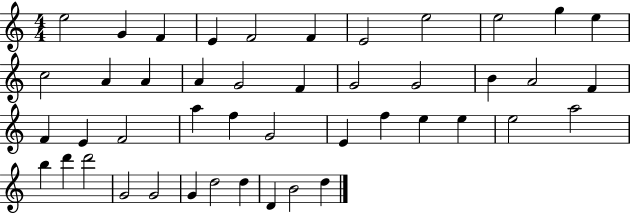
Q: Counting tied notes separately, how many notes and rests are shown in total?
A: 45